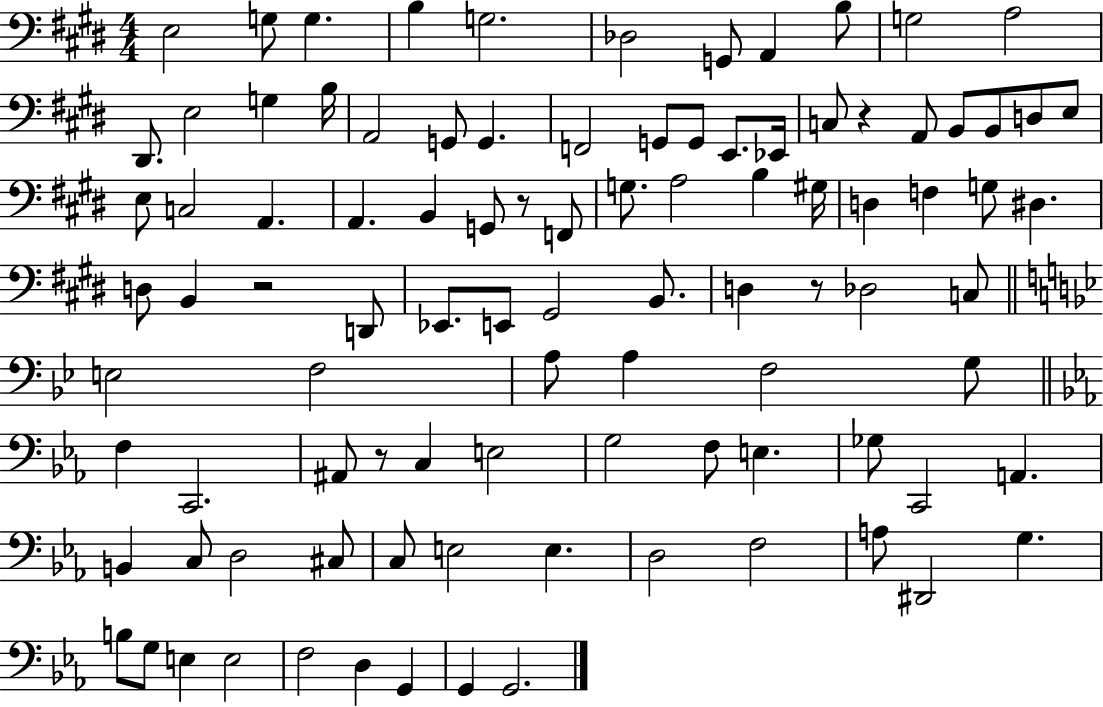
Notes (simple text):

E3/h G3/e G3/q. B3/q G3/h. Db3/h G2/e A2/q B3/e G3/h A3/h D#2/e. E3/h G3/q B3/s A2/h G2/e G2/q. F2/h G2/e G2/e E2/e. Eb2/s C3/e R/q A2/e B2/e B2/e D3/e E3/e E3/e C3/h A2/q. A2/q. B2/q G2/e R/e F2/e G3/e. A3/h B3/q G#3/s D3/q F3/q G3/e D#3/q. D3/e B2/q R/h D2/e Eb2/e. E2/e G#2/h B2/e. D3/q R/e Db3/h C3/e E3/h F3/h A3/e A3/q F3/h G3/e F3/q C2/h. A#2/e R/e C3/q E3/h G3/h F3/e E3/q. Gb3/e C2/h A2/q. B2/q C3/e D3/h C#3/e C3/e E3/h E3/q. D3/h F3/h A3/e D#2/h G3/q. B3/e G3/e E3/q E3/h F3/h D3/q G2/q G2/q G2/h.